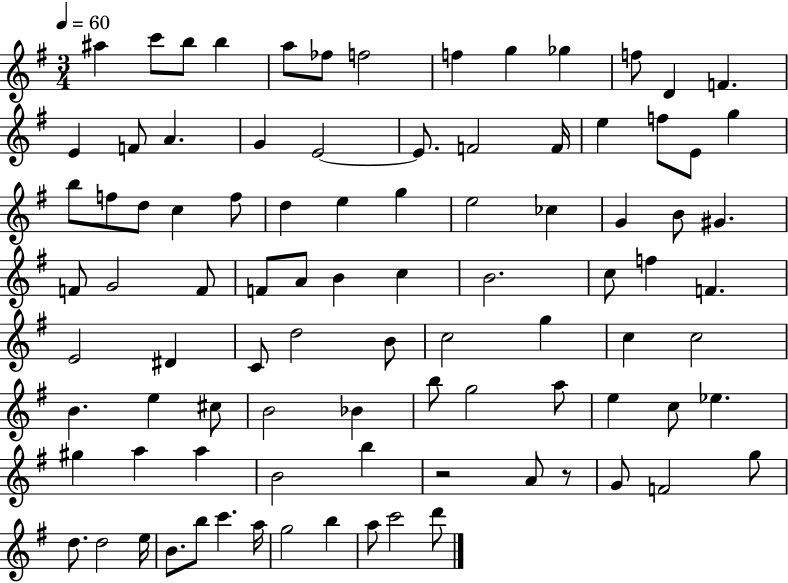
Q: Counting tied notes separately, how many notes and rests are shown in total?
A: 92